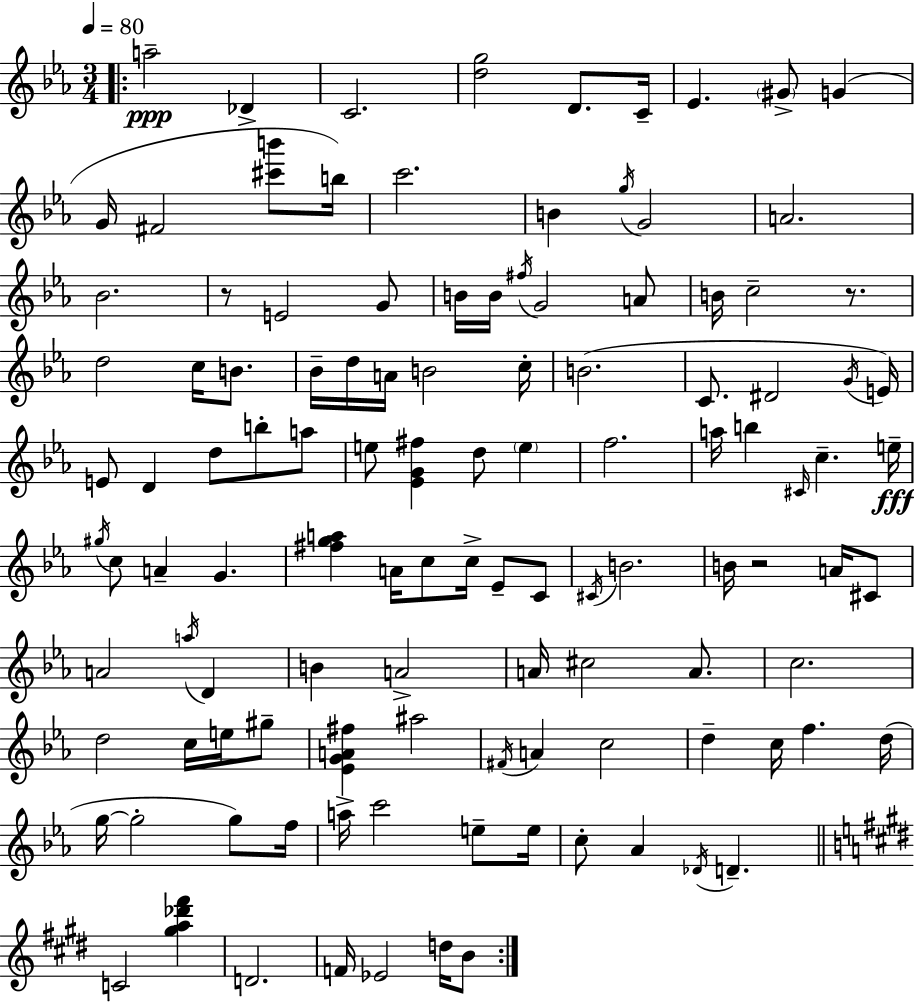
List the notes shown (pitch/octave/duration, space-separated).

A5/h Db4/q C4/h. [D5,G5]/h D4/e. C4/s Eb4/q. G#4/e G4/q G4/s F#4/h [C#6,B6]/e B5/s C6/h. B4/q {G5/s} G4/h A4/h. Bb4/h. R/e E4/h G4/e B4/s B4/s {F#5/s} G4/h A4/e B4/s C5/h R/e. D5/h C5/s B4/e. Bb4/s D5/s A4/s B4/h C5/s B4/h. C4/e. D#4/h {G4/s} E4/s E4/e D4/q D5/e B5/e A5/e E5/e [Eb4,G4,F#5]/q D5/e E5/q F5/h. A5/s B5/q {C#4/s} C5/q. E5/s {G#5/s} C5/e A4/q G4/q. [F#5,G5,A5]/q A4/s C5/e C5/s Eb4/e C4/e {C#4/s} B4/h. B4/s R/h A4/s C#4/e A4/h {A5/s} D4/q B4/q A4/h A4/s C#5/h A4/e. C5/h. D5/h C5/s E5/s G#5/e [Eb4,G4,A4,F#5]/q A#5/h {F#4/s} A4/q C5/h D5/q C5/s F5/q. D5/s G5/s G5/h G5/e F5/s A5/s C6/h E5/e E5/s C5/e Ab4/q {Db4/s} D4/q. C4/h [G#5,A5,Db6,F#6]/q D4/h. F4/s Eb4/h D5/s B4/e